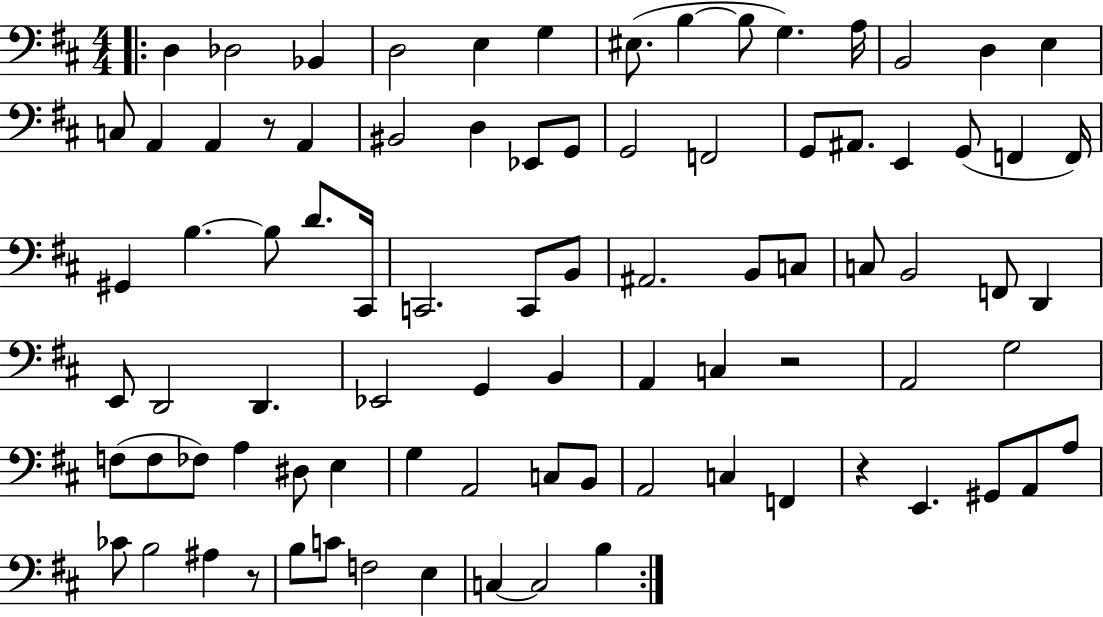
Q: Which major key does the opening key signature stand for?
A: D major